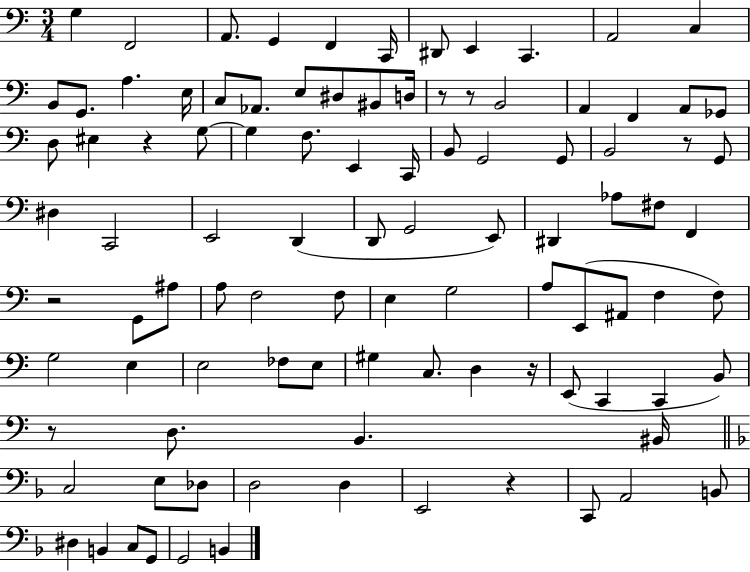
X:1
T:
M:3/4
L:1/8
K:C clef=bass
G,2 F,,4 | A,,3/2 G,,2 F,,2 C,,/2 | ^D,, E,,2 C,,3 | A,,4 C,2 |
B,, G,,3/2 A,3 E,/2 | C, _A,,3/2 E, ^D, ^B,, =D,/2 | z z B,,4 | A,,2 F,,2 A,, _G,, |
D, ^E,2 z2 G,- | G,2 F,3/2 E,,2 C,,/2 | B,, G,,4 G,, | B,,4 z G,, |
^D,2 C,,4 | E,,4 (D,,2 | D,, G,,4 E,,) | ^D,,2 _A, ^F, =F,,2 |
z4 G,, ^A, | A, F,4 F, | E,2 G,4 | A, (E,, ^A,, F,2 F,) |
G,4 E,2 | E,4 _F, E, | ^G,2 C,3/2 D,2 z/2 | (E,, C,,2 C,,2 B,,) |
z D,3/2 B,,3 ^B,,/2 ||
K:F clef=bass
C,4 E, _D, | D,4 D,2 | E,,4 z2 | C,, A,,4 =B,, |
^D,2 =B,,2 C, G,, | G,,4 =B,,2 |]